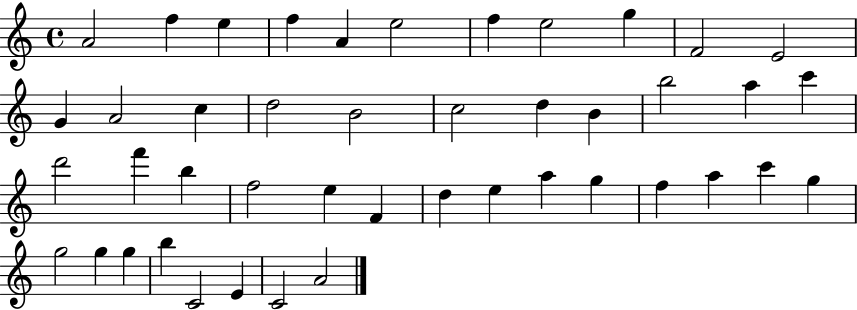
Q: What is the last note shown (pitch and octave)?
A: A4